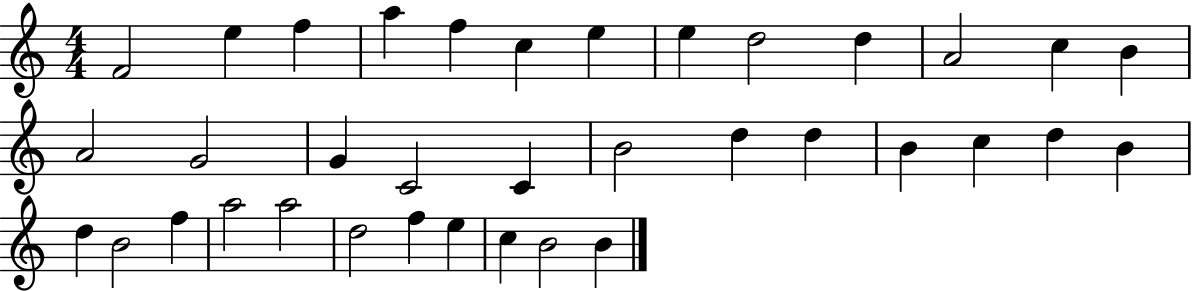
F4/h E5/q F5/q A5/q F5/q C5/q E5/q E5/q D5/h D5/q A4/h C5/q B4/q A4/h G4/h G4/q C4/h C4/q B4/h D5/q D5/q B4/q C5/q D5/q B4/q D5/q B4/h F5/q A5/h A5/h D5/h F5/q E5/q C5/q B4/h B4/q